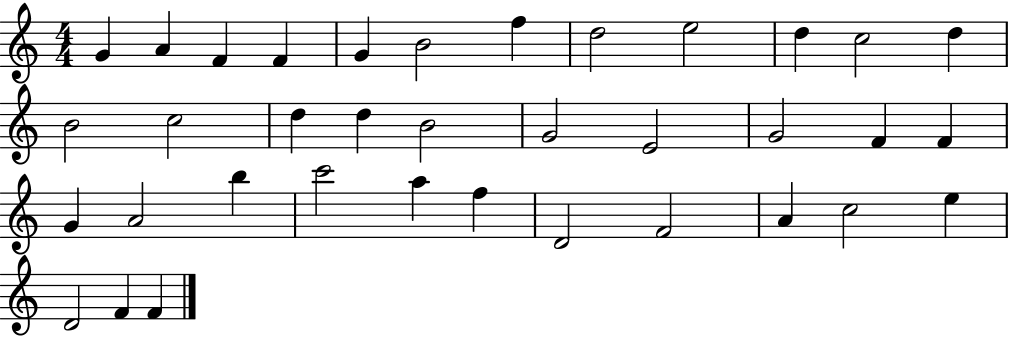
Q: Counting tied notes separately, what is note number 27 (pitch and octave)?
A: A5